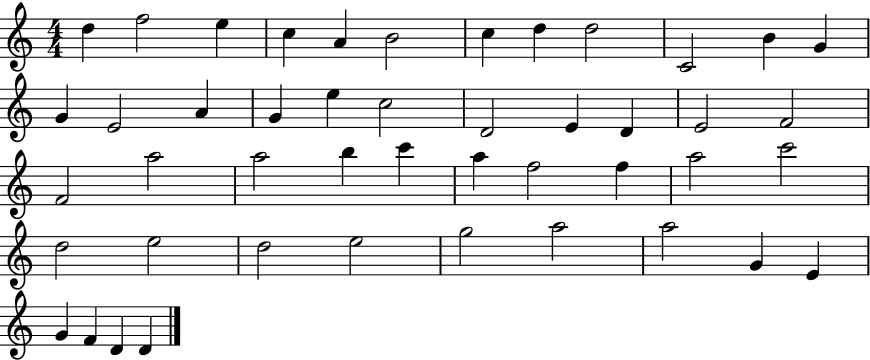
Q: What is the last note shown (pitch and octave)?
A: D4